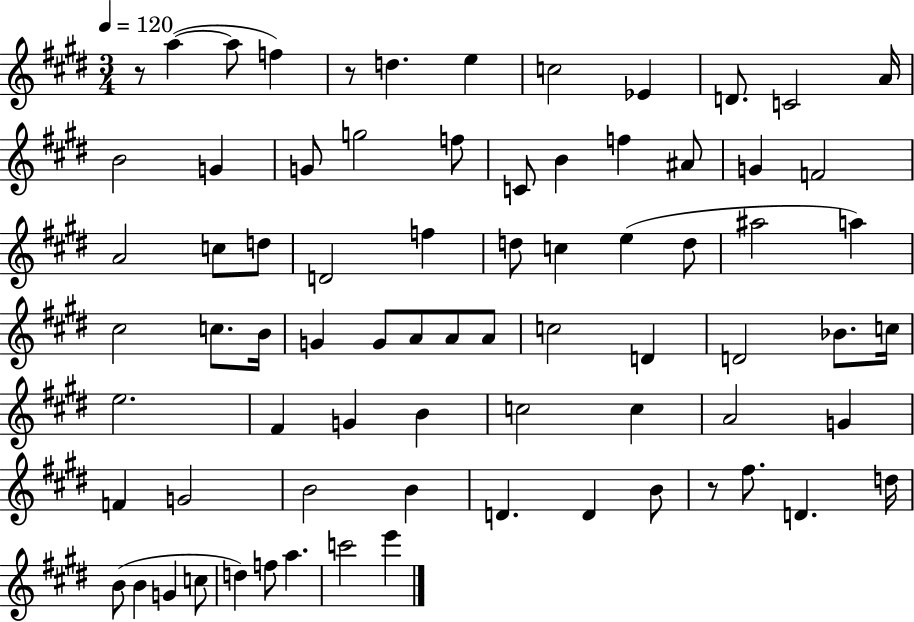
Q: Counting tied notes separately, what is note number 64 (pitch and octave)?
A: B4